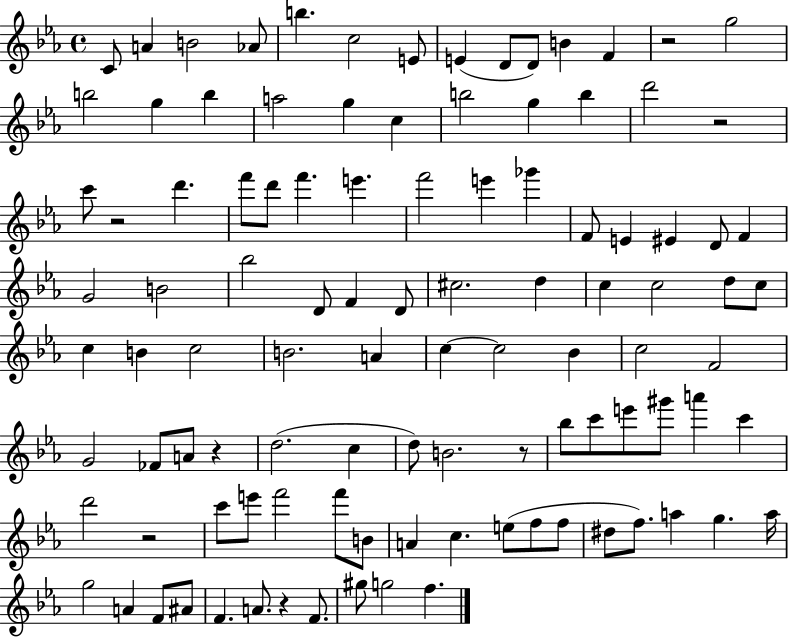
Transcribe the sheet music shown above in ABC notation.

X:1
T:
M:C
L:1/8
K:Eb
C =A2 =B4 _A | =b3 c4 =E | (=E2 D D) =B2 F2 | z4 g4 |
=b4 g2 =b2 | =a4 g2 c2 | =b4 g2 =b2 | d'4 z4 |
c' z4 d'3 | f' d' f'3 =e'3 | f'4 =e'2 _g'2 | F =E2 ^E2 D F2 |
G4 =B4 | b4 D F2 D | ^c6 d2 | c2 c4 d c |
c2 =B2 c4 | =B6 =A2 | c2- c4 B2 | c4 F4 |
G4 _F =A z2 | (d6 c2 | d) =B6 z | b c' =e' ^g' =a'2 c'2 |
d'4 z4 | c' =e' f'4 f' =B | =A2 c3 (=e f f | ^d f3/2) =a2 g3 =a/2 |
g4 =A2 F ^A | F3 =A3/2 z2 F3/2 | ^g =g4 f3 |]